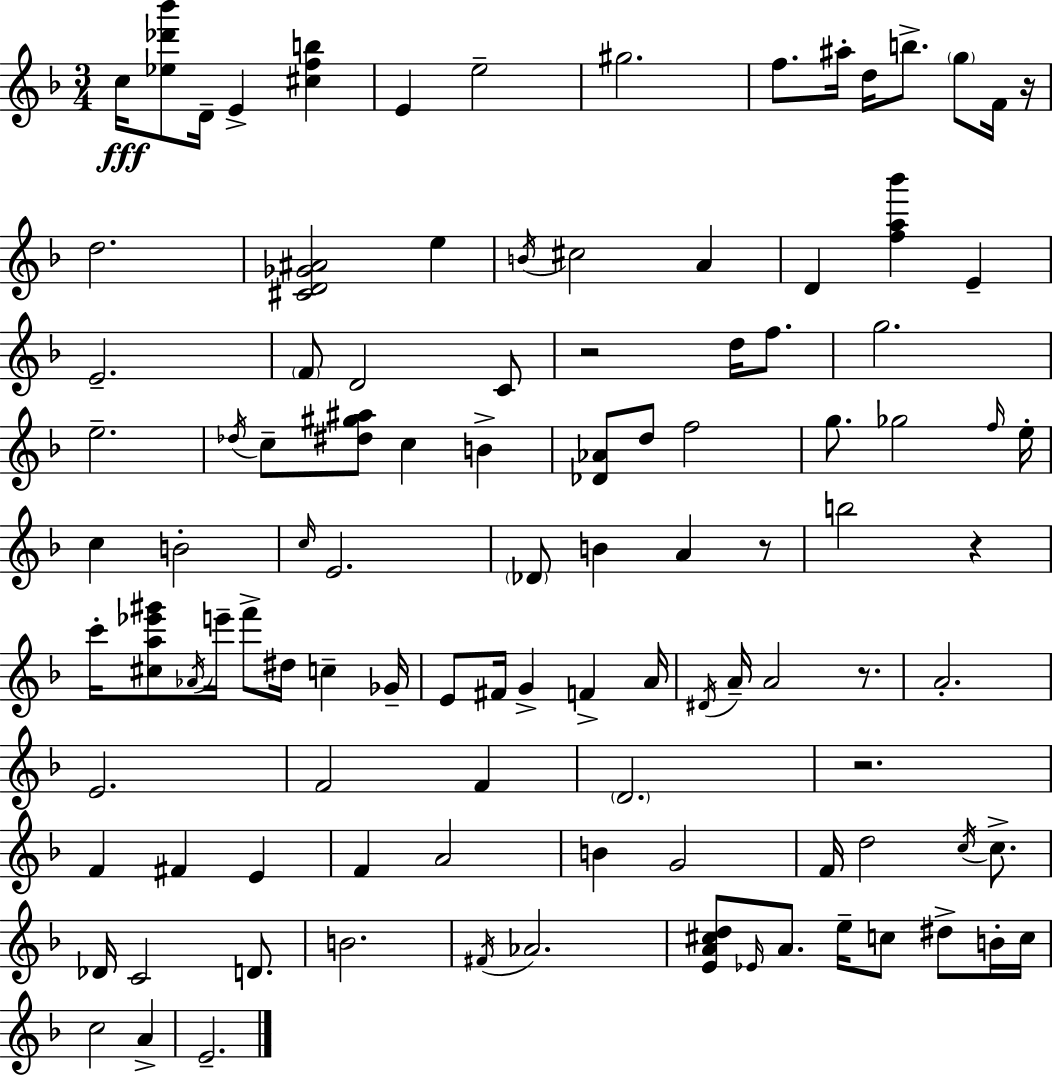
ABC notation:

X:1
T:
M:3/4
L:1/8
K:F
!fff!c/2 [_e_d'b'] !tenuto!=D/2 !accent!=E2 [^cf=b]2 | E2 !tenuto!e4 | ^g6 | f3/2 .^a/2 d/2 !accent!=b3/2 g F/2 z/2 |
d6 | [^CD_G^A]4 e2 | {/=B/2} ^c4 A2 | D2 [fab']2 !tenuto!E2 |
!tenuto!E6 | F D4 C | z4 d/2 f3/2 | g6 |
!tenuto!e6 | {/_d/2} !tenuto!c [^d^g^a] c2 !accent!=B2 | [_D_A] =d f4 | g3/2 _g4 {f/2} .e/2 |
c2 .=B4 | {c/2} E6 | _D =B2 A2 z | =b4 z2 |
.c'/2 [^ca_e'^g'] {/_A/2} !tenuto!=e'/2 !accent!f' ^d/2 !tenuto!=c2 !tenuto!_G/2 | E ^F/2 !accent!G2 !accent!=F2 A/2 | {/^D/2} !tenuto!A/2 A4 z3/2 | .A6 |
E6 | F4 F2 | D6 | z6 |
F2 ^F2 E2 | F2 A4 | =B2 G4 | F/2 d4 {/c/2} !accent!c3/2 |
_D/2 C4 =D3/2 | =B6 | {/^F/2} _A6 | [EA^cd] {_E/2} A3/2 !tenuto!=e/2 =c !accent!^d .=B/2 =c/2 |
c4 !accent!A2 | !tenuto!E6 |]